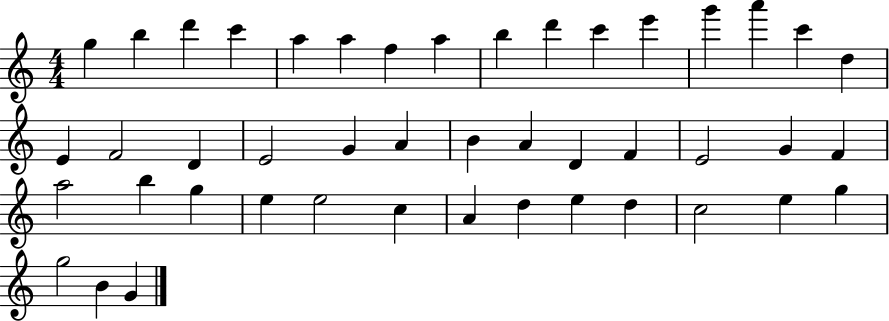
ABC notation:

X:1
T:
M:4/4
L:1/8
K:C
g2 b2 d'2 c'2 | a2 a2 f2 a2 | b2 d'2 c'2 e'2 | g'2 a'2 c'2 d2 |
E2 F4 D2 | E4 G2 A2 | B2 A2 D2 F2 | E4 G2 F2 |
a4 b2 g2 | e2 e4 c2 | A2 d2 e2 d2 | c4 e2 g2 |
g4 B2 G2 |]